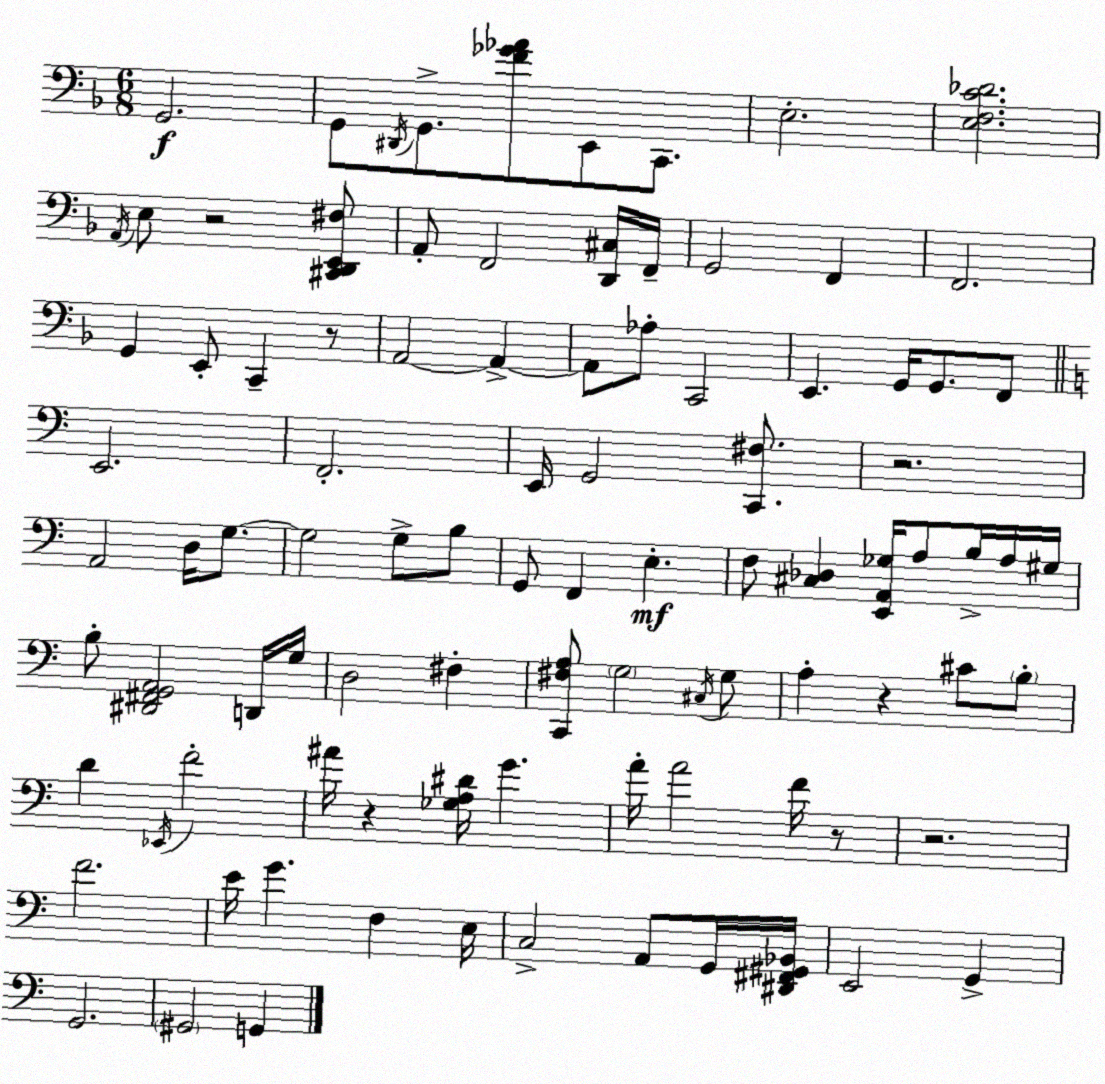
X:1
T:
M:6/8
L:1/8
K:F clef=bass
!f!G,,6 | G,, {/^D,,/2} !accent!G,,3/2 [F_G_A] E,, C,,3/2 | .E,6 | [E,F,C_D]6 |
{/A,,/2} E, z4 [^C,,D,,E,,^F,] | .A,, F,,4 [D,,^C,]/2 !tenuto!F,,/2 | G,,4 F,,2 | F,,6 |
G,,2 .E,, !tenuto!C,,2 z | A,,4- !accent!A,,2- | A,, ._A, C,,4 | E,,3 G,,/2 G,,3/2 F,, ||
K:C clef=bass
E,,6 | .F,,6 | E,,/2 G,,4 [C,,^F,]3/2 | z6 |
A,,4 D,/2 G,3/2- | G,4 !accent!G, B, | G,, F,,2 !mf!.E,3 | F, [^C,_D,]2 [E,,A,,_G,]/2 A, !accent!B,/2 A,/2 ^G,/2 |
.B, [^D,,^F,,G,,A,,]4 =D,,/2 G,/2 | D,4 .^F,2 | [C,,^F,A,] G,4 {/^C,/2} G, | .A,2 z2 ^C .B, |
D2 {/_E,,/2} .F4 | ^A/2 z2 [_G,=A,^D]/2 =G3 | .A/2 A4 F/2 z | z6 |
F6 | E/2 G3 F,2 E,/2 | !accent!C,4 A,, G,,/2 [^D,,^F,,^G,,_B,,]/2 | E,,4 !accent!G,,2 |
G,,6 | ^G,,4 =G,,2 |]